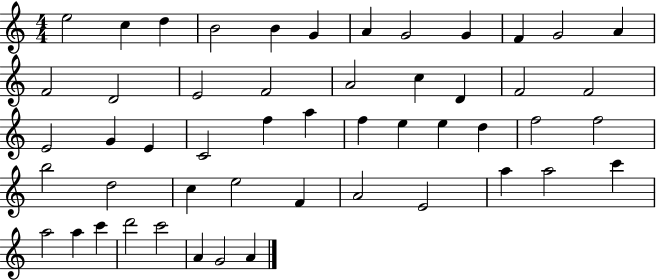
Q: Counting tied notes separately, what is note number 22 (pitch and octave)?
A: E4